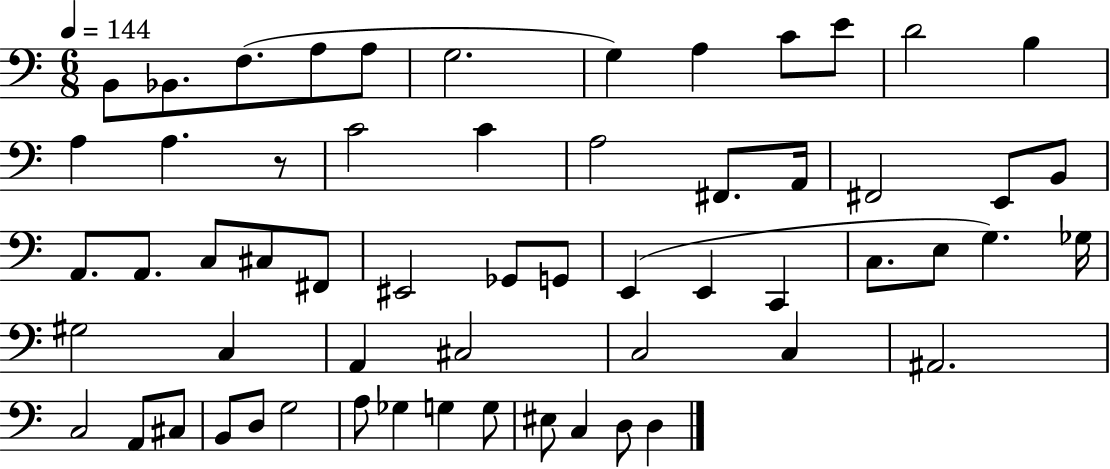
B2/e Bb2/e. F3/e. A3/e A3/e G3/h. G3/q A3/q C4/e E4/e D4/h B3/q A3/q A3/q. R/e C4/h C4/q A3/h F#2/e. A2/s F#2/h E2/e B2/e A2/e. A2/e. C3/e C#3/e F#2/e E#2/h Gb2/e G2/e E2/q E2/q C2/q C3/e. E3/e G3/q. Gb3/s G#3/h C3/q A2/q C#3/h C3/h C3/q A#2/h. C3/h A2/e C#3/e B2/e D3/e G3/h A3/e Gb3/q G3/q G3/e E#3/e C3/q D3/e D3/q